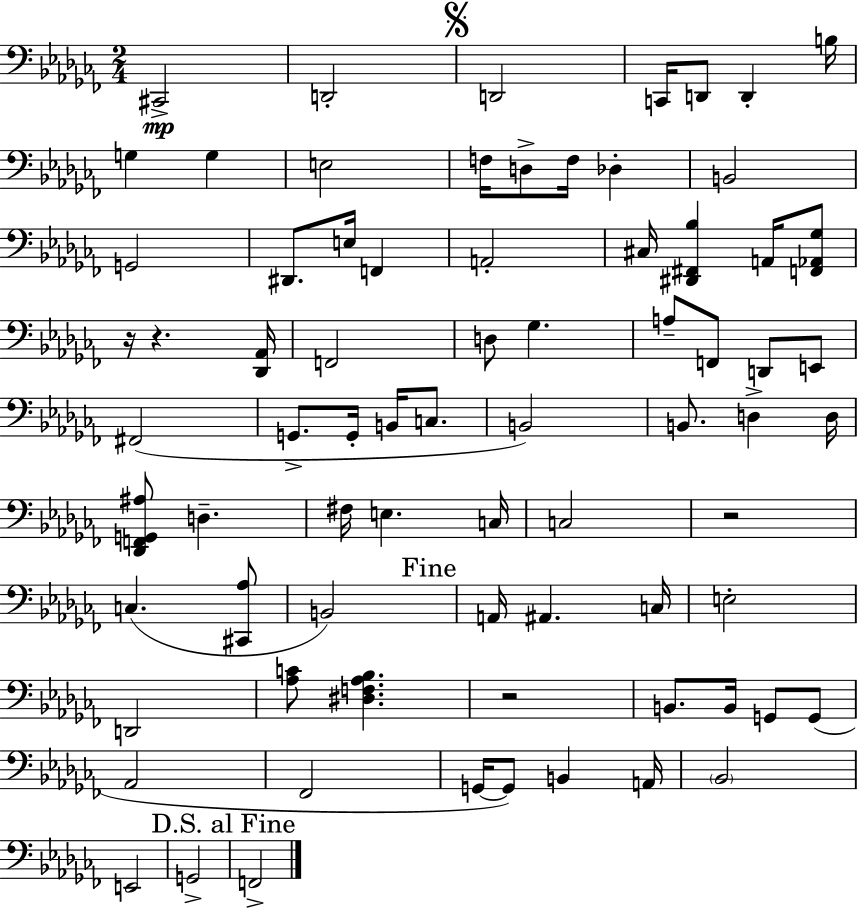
X:1
T:
M:2/4
L:1/8
K:Abm clef=bass
!mp!!accent!^C,,4 | .=D,,4 !segno!| =D,,4 | =C,,/2 =D,, .=D,,2 =B,/2 |
=G,2 =G,2 | =E,4 | =F,/2 !accent!=D, =F,/2 ._D,2 | =B,,4 |
=G,,4 | ^D,,3/2 =E,/2 =F,,2 | .=A,,4 | ^C,/2 [^D,,^F,,B,]2 =A,,/2 [=F,,_A,,G,] |
z/2 z3 [D,,A,,]/2 | =F,,4 | =D, G,3 | !tenuto!=A, =F,, =D,, =E,, |
(^F,,4 | !accent!=G,,3/2 .=G,,/2 =B,,/2 =C,3/2 | =B,,4) | =B,,3/2 !accent!=D,2 =D,/2 |
[D,,=F,,=G,,^A,] !tenuto!=D,3 | ^F,/2 =E,3 =C,/2 | =C,4 | z4 |
(=C,3 [^C,,A,] | =B,,4) "^Fine"| =A,,/2 ^A,,3 =C,/2 | .=E,4 |
=D,,4 | [A,=C] [^D,=F,A,B,]3 | z4 | =B,,3/2 =B,,/2 =G,, (=G,, |
A,,4 | F,,4 | =G,,/2- =G,,) =B,,2 =A,,/2 | B,,4 |
=E,,4 | !accent!=G,,4 | !accent!=F,,4 "^D.S. al Fine"|]